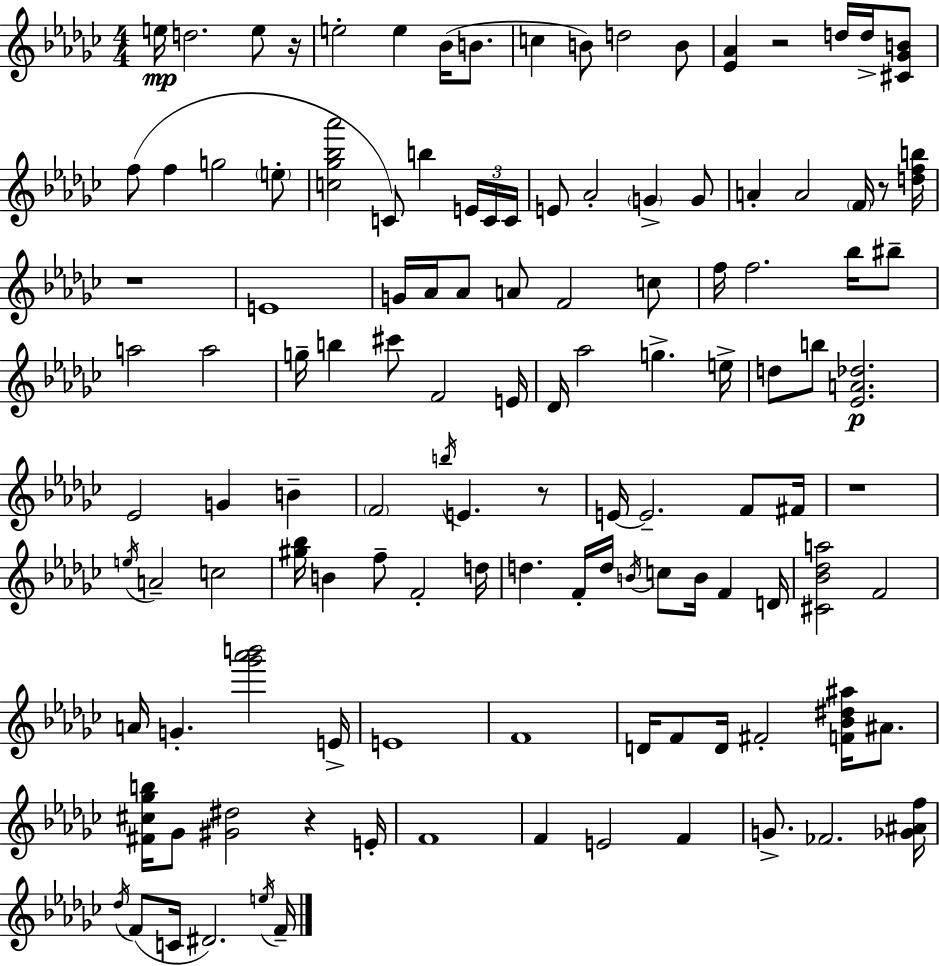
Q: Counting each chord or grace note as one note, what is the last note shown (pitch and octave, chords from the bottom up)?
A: F4